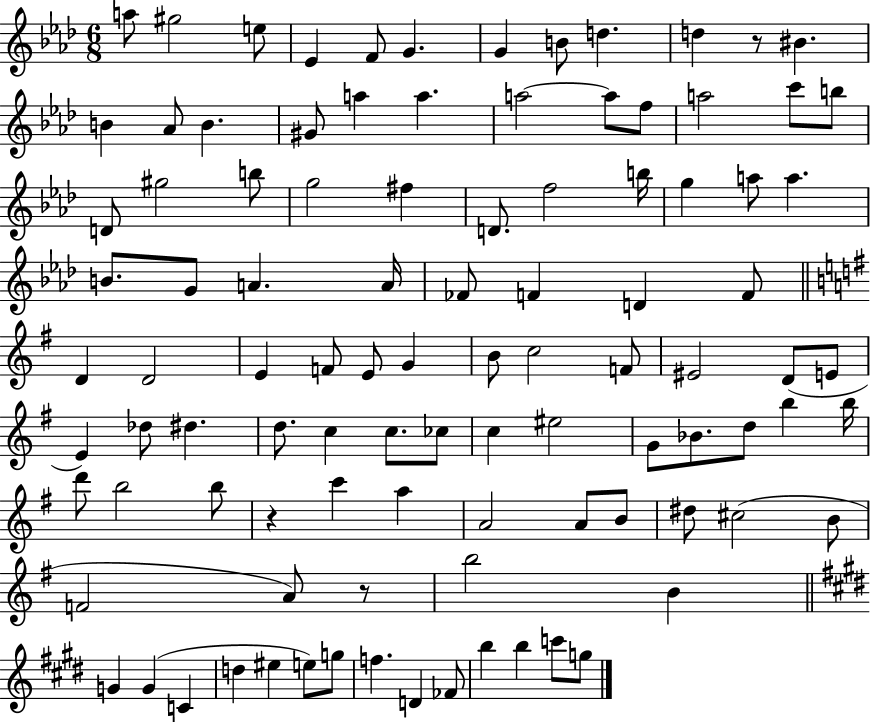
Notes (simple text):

A5/e G#5/h E5/e Eb4/q F4/e G4/q. G4/q B4/e D5/q. D5/q R/e B#4/q. B4/q Ab4/e B4/q. G#4/e A5/q A5/q. A5/h A5/e F5/e A5/h C6/e B5/e D4/e G#5/h B5/e G5/h F#5/q D4/e. F5/h B5/s G5/q A5/e A5/q. B4/e. G4/e A4/q. A4/s Fb4/e F4/q D4/q F4/e D4/q D4/h E4/q F4/e E4/e G4/q B4/e C5/h F4/e E#4/h D4/e E4/e E4/q Db5/e D#5/q. D5/e. C5/q C5/e. Cb5/e C5/q E#5/h G4/e Bb4/e. D5/e B5/q B5/s D6/e B5/h B5/e R/q C6/q A5/q A4/h A4/e B4/e D#5/e C#5/h B4/e F4/h A4/e R/e B5/h B4/q G4/q G4/q C4/q D5/q E#5/q E5/e G5/e F5/q. D4/q Fb4/e B5/q B5/q C6/e G5/e